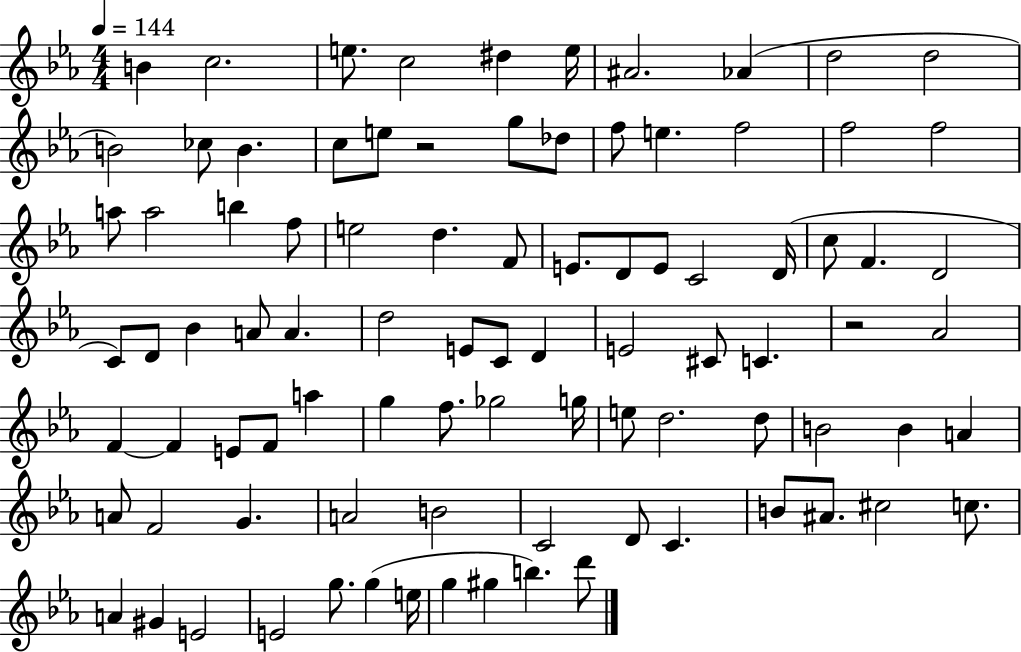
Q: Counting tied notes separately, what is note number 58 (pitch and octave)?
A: Gb5